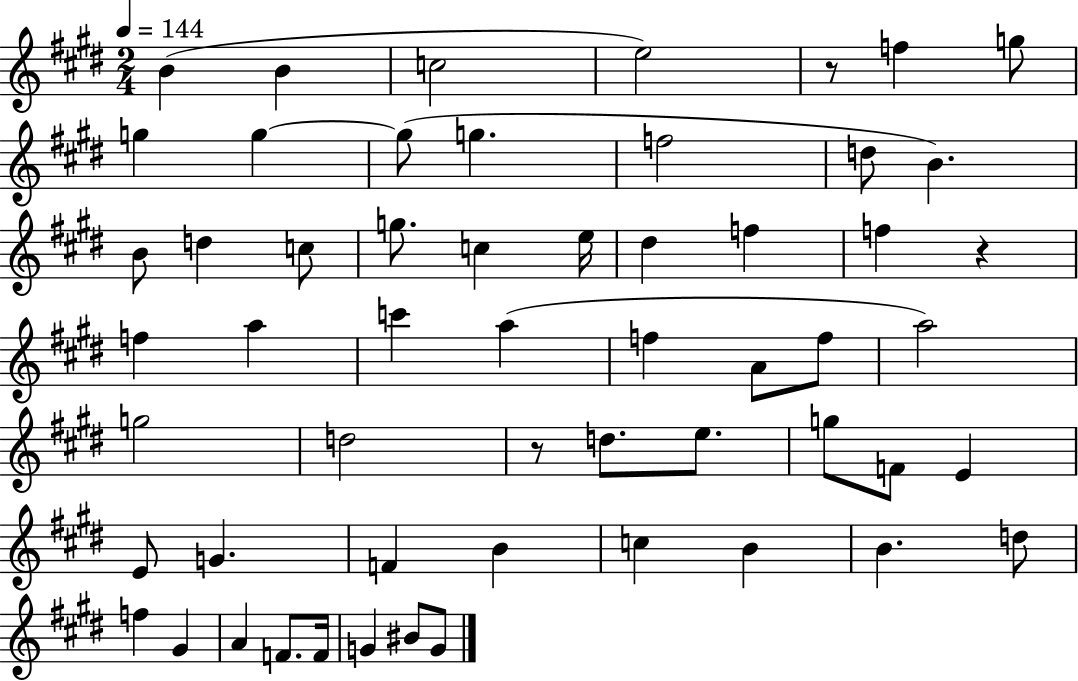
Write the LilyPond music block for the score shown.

{
  \clef treble
  \numericTimeSignature
  \time 2/4
  \key e \major
  \tempo 4 = 144
  b'4( b'4 | c''2 | e''2) | r8 f''4 g''8 | \break g''4 g''4~ | g''8( g''4. | f''2 | d''8 b'4.) | \break b'8 d''4 c''8 | g''8. c''4 e''16 | dis''4 f''4 | f''4 r4 | \break f''4 a''4 | c'''4 a''4( | f''4 a'8 f''8 | a''2) | \break g''2 | d''2 | r8 d''8. e''8. | g''8 f'8 e'4 | \break e'8 g'4. | f'4 b'4 | c''4 b'4 | b'4. d''8 | \break f''4 gis'4 | a'4 f'8. f'16 | g'4 bis'8 g'8 | \bar "|."
}